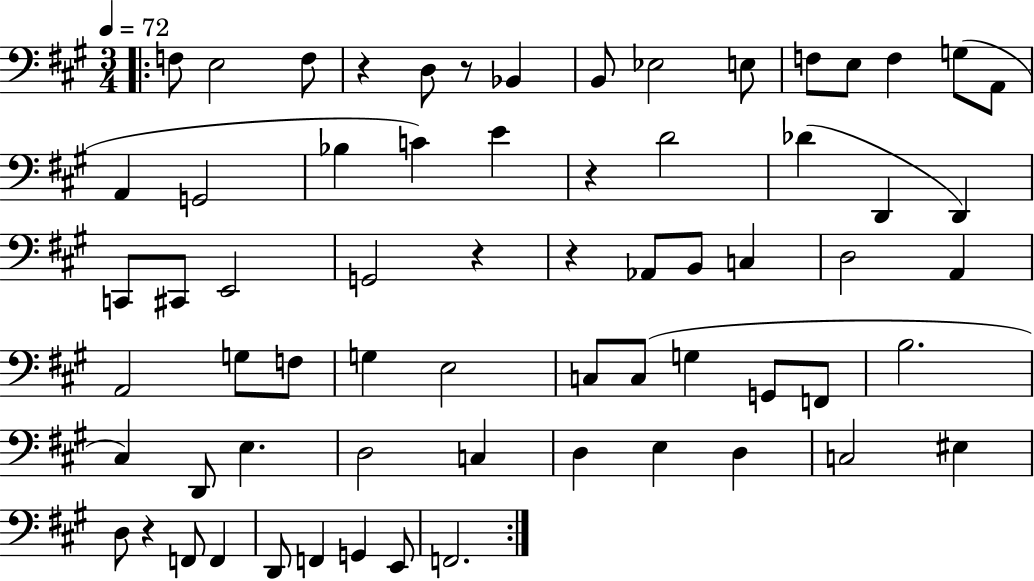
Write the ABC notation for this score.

X:1
T:
M:3/4
L:1/8
Q:1/4=72
K:A clef=bass
|: =F, E,4 =F, | z2 D, z _B,,2 | B,, _E,4 =E, | =F, E, =F,2 (=G, A,, |
A,,2 =G,,4 | _B,2 =C2) E2 | z2 D4 | (_D2 =D,,2 =D,,2) |
=C,, ^C,, E,,4 | =G,,4 z2 | z2 _A,, B,, =C,2 | D,4 A,,2 |
A,,4 =G, =F, | =G,2 E,4 | =C, (=C, =G,2 =G,, =F,, | B,6 |
C,2) D,, E,3 | D,4 =C,2 | D,2 E,2 D,2 | =C,4 ^E,2 |
D, z2 =F,, =F,,2 | D,, =F,,2 =G,,2 E,, | =F,,6 :|